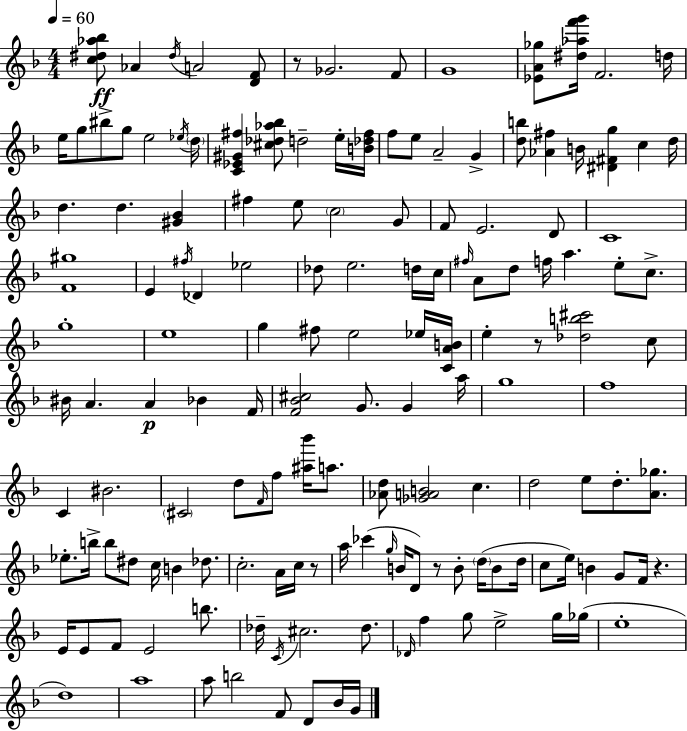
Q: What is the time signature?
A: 4/4